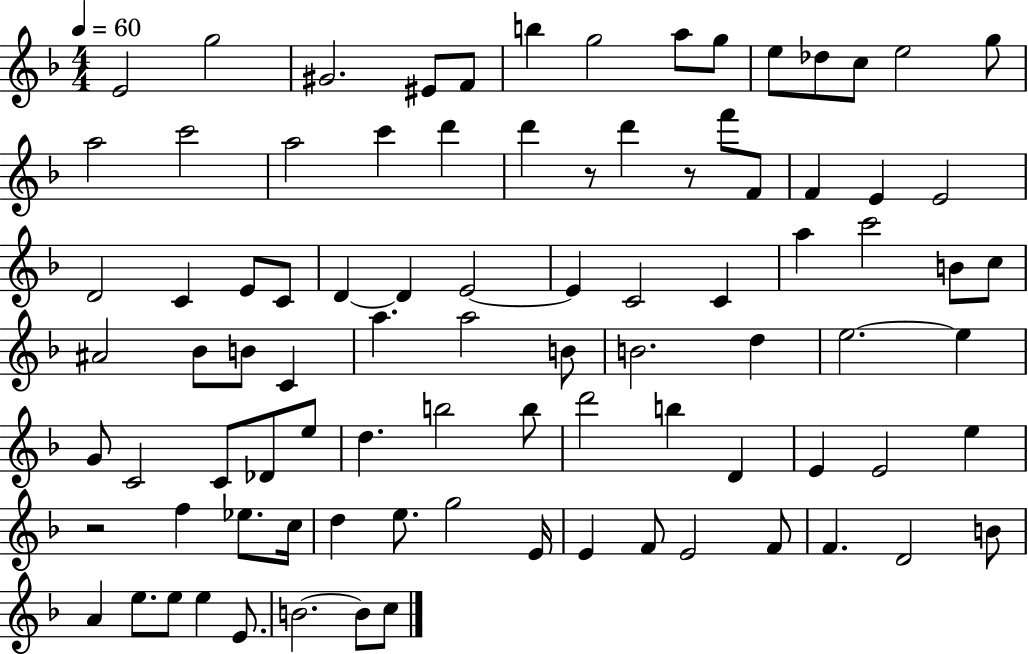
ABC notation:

X:1
T:
M:4/4
L:1/8
Q:1/4=60
K:F
E4 g4 | ^G6 ^E F | =b2 g4 a g | e _d c e4 g |
a4 c'4 | a4 c'2 d'2 | d'2 z d'2 z f' F | F2 E2 E4 |
D4 C2 E C | D2- D2 E4- | E2 C4 C2 | a2 c'4 =B c |
^A4 B =B C2 | a3 a4 =B | =B6 d2 | e6- e2 |
G C4 C _D e | d3 =b4 =b | d'4 =b2 D2 | E2 E4 e2 |
z4 f2 _e3/2 c/2 | d2 e3/2 g4 E/2 | E2 F E4 F | F3 D4 =B |
A2 e3/2 e e2 E3/2 | =B6- =B c |]